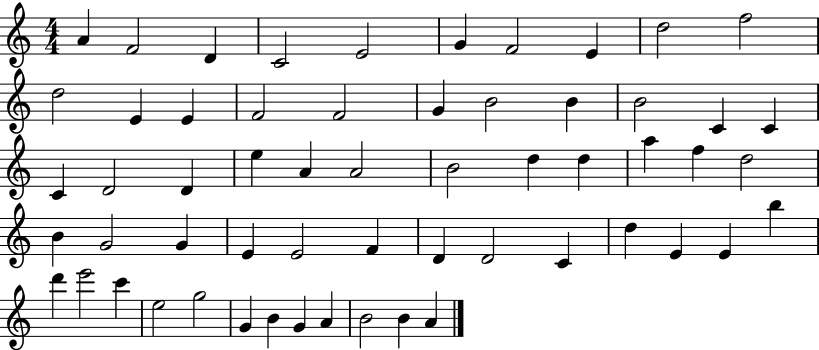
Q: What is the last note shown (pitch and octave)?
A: A4